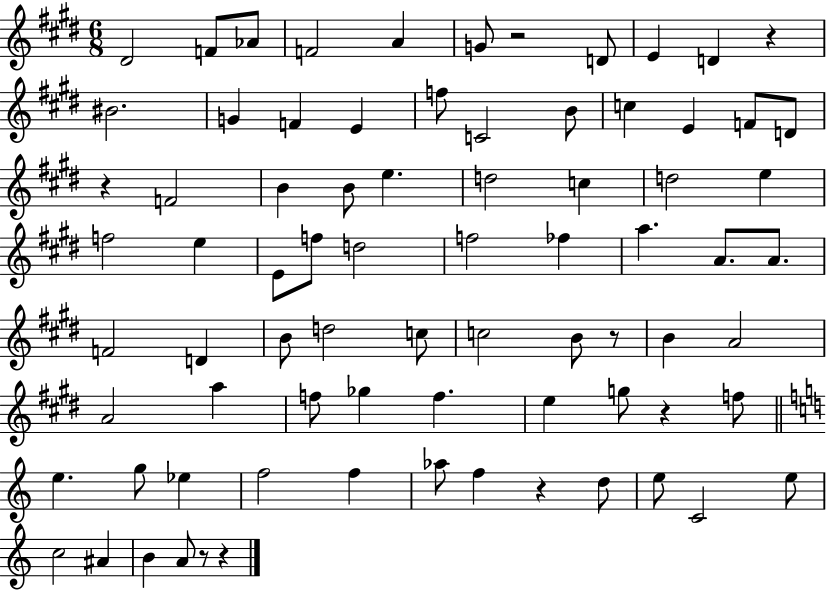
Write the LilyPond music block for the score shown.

{
  \clef treble
  \numericTimeSignature
  \time 6/8
  \key e \major
  dis'2 f'8 aes'8 | f'2 a'4 | g'8 r2 d'8 | e'4 d'4 r4 | \break bis'2. | g'4 f'4 e'4 | f''8 c'2 b'8 | c''4 e'4 f'8 d'8 | \break r4 f'2 | b'4 b'8 e''4. | d''2 c''4 | d''2 e''4 | \break f''2 e''4 | e'8 f''8 d''2 | f''2 fes''4 | a''4. a'8. a'8. | \break f'2 d'4 | b'8 d''2 c''8 | c''2 b'8 r8 | b'4 a'2 | \break a'2 a''4 | f''8 ges''4 f''4. | e''4 g''8 r4 f''8 | \bar "||" \break \key a \minor e''4. g''8 ees''4 | f''2 f''4 | aes''8 f''4 r4 d''8 | e''8 c'2 e''8 | \break c''2 ais'4 | b'4 a'8 r8 r4 | \bar "|."
}